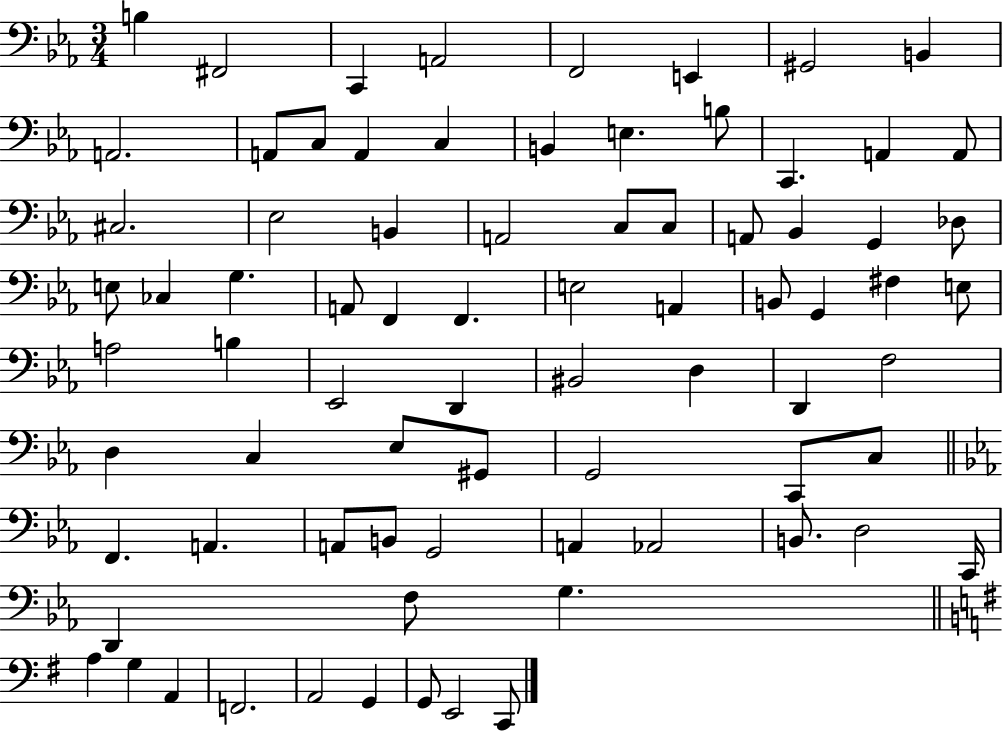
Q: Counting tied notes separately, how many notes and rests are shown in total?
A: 78